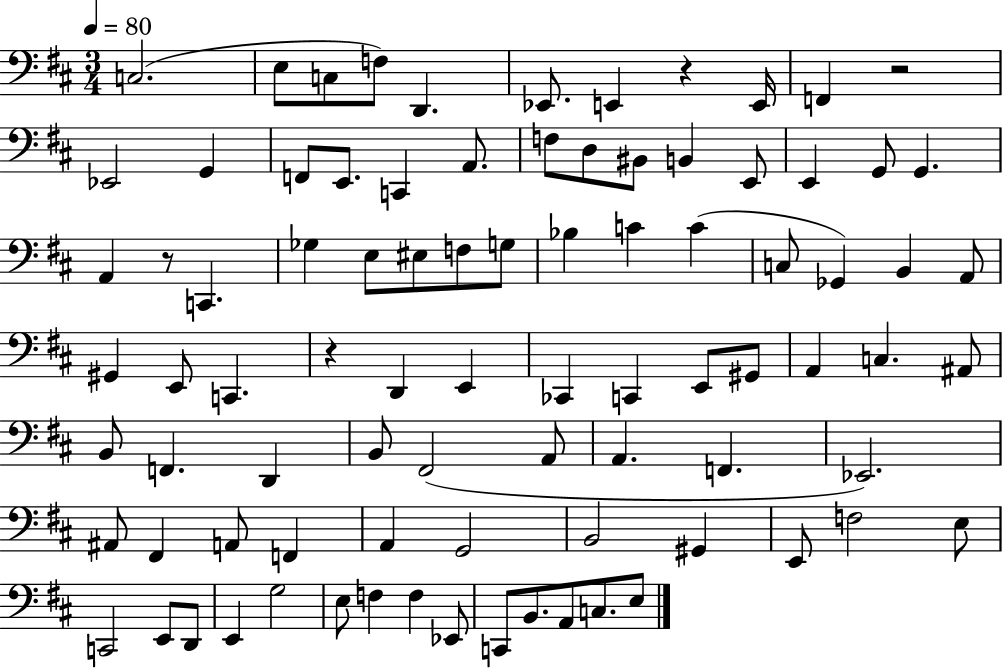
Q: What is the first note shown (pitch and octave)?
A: C3